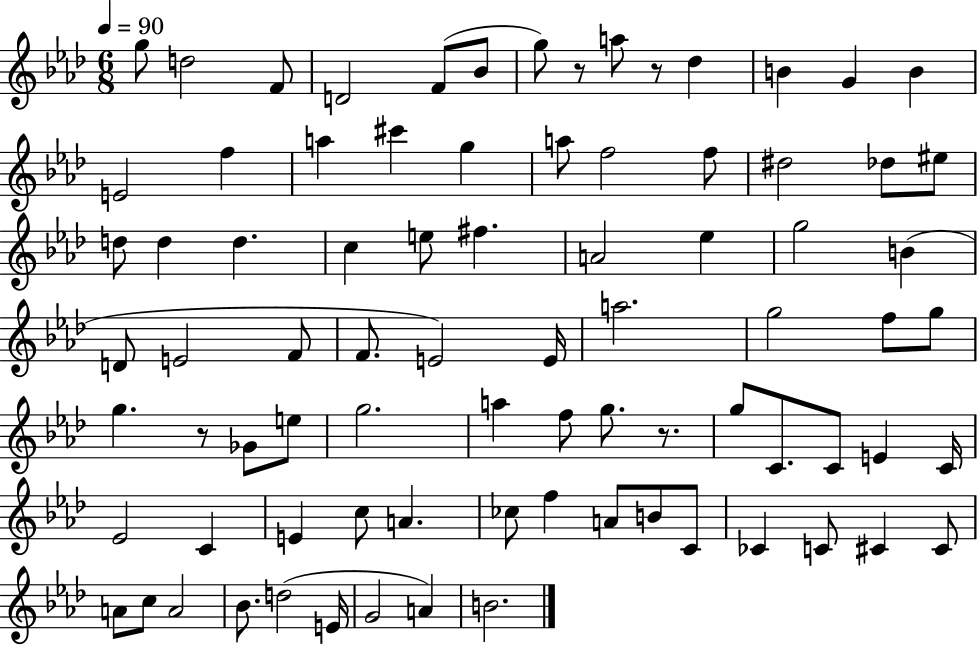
X:1
T:
M:6/8
L:1/8
Q:1/4=90
K:Ab
g =d4 F | =D4 (F B | g) z =a z d2 | =B2 G2 =B2 |
=E4 f2 | =a2 ^c'2 g2 | =a f4 f | ^d4 _d ^e |
=d =d2 =d3 | c2 =e ^f3 | =A4 e2 | g4 (=B2 |
=D =E4 F | F3/2 =E4) =E/2 | =a6 | g4 f g |
g3 z _G =e | g6 | =a2 f g3/2 z3/2 | g C3/2 C =E2 C/2 |
E4 C2 | =E2 c =A3 | _c f2 =A =B =C | _C2 =C ^C2 ^C |
=A c =A4 | B3/2 (=d4 =E/2 | G4 =A2) | =B6 |]